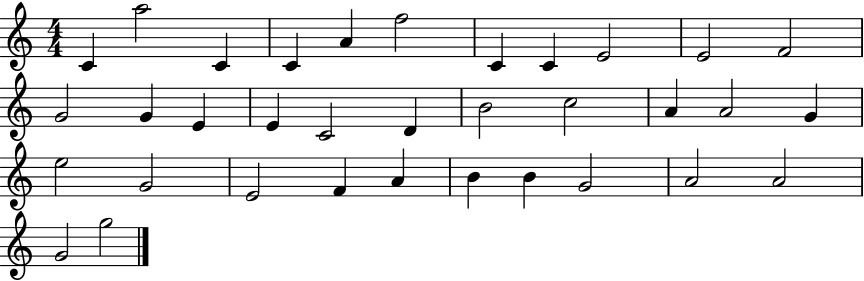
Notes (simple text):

C4/q A5/h C4/q C4/q A4/q F5/h C4/q C4/q E4/h E4/h F4/h G4/h G4/q E4/q E4/q C4/h D4/q B4/h C5/h A4/q A4/h G4/q E5/h G4/h E4/h F4/q A4/q B4/q B4/q G4/h A4/h A4/h G4/h G5/h